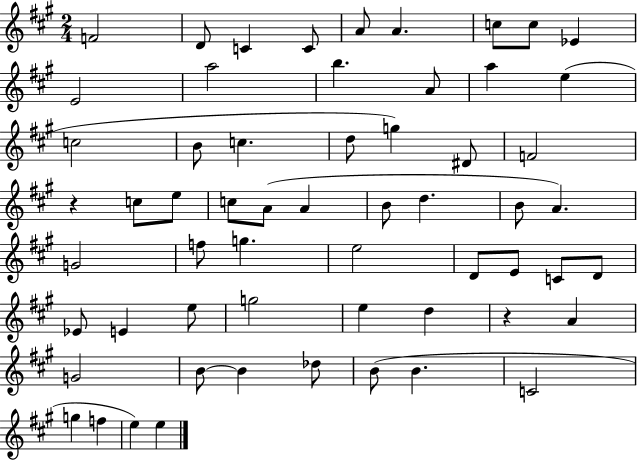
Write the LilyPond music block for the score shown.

{
  \clef treble
  \numericTimeSignature
  \time 2/4
  \key a \major
  f'2 | d'8 c'4 c'8 | a'8 a'4. | c''8 c''8 ees'4 | \break e'2 | a''2 | b''4. a'8 | a''4 e''4( | \break c''2 | b'8 c''4. | d''8 g''4) dis'8 | f'2 | \break r4 c''8 e''8 | c''8 a'8( a'4 | b'8 d''4. | b'8 a'4.) | \break g'2 | f''8 g''4. | e''2 | d'8 e'8 c'8 d'8 | \break ees'8 e'4 e''8 | g''2 | e''4 d''4 | r4 a'4 | \break g'2 | b'8~ b'4 des''8 | b'8( b'4. | c'2 | \break g''4 f''4 | e''4) e''4 | \bar "|."
}